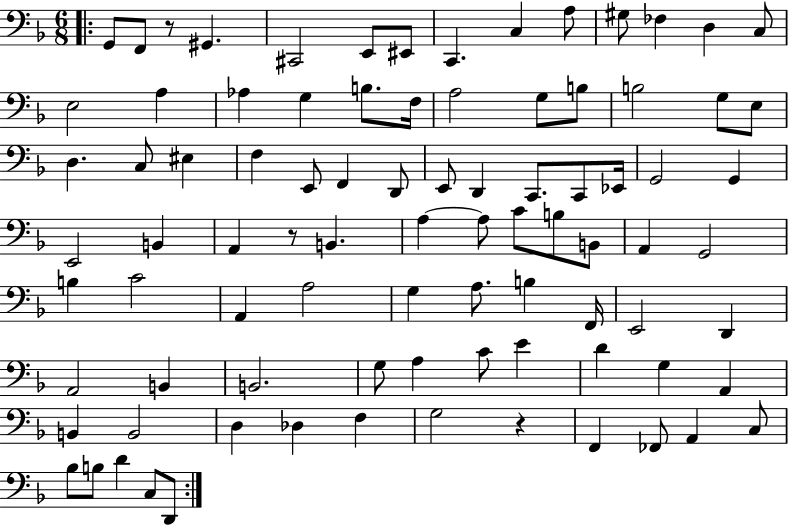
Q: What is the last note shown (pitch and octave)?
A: D2